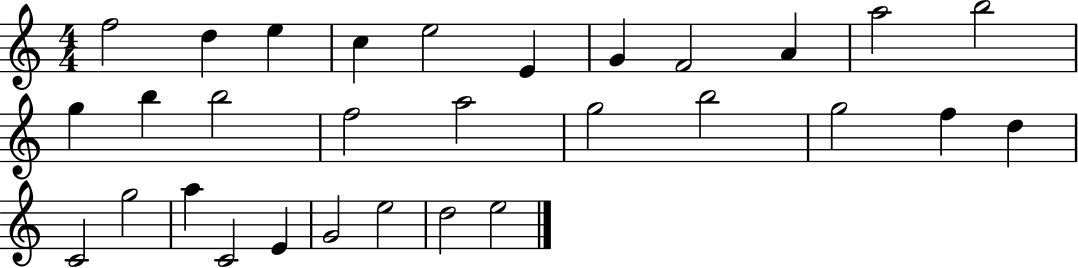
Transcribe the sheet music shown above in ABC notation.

X:1
T:
M:4/4
L:1/8
K:C
f4 d2 e2 | c2 e4 E2 | G2 F4 A2 | a4 b4 |
g2 b2 b4 | f4 a4 | g4 b4 | g4 f2 d2 |
C4 g4 | a2 C4 E2 | G4 e4 | d4 e4 |]